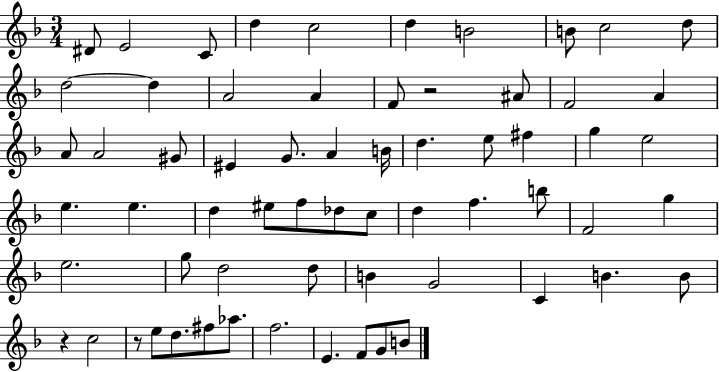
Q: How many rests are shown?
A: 3